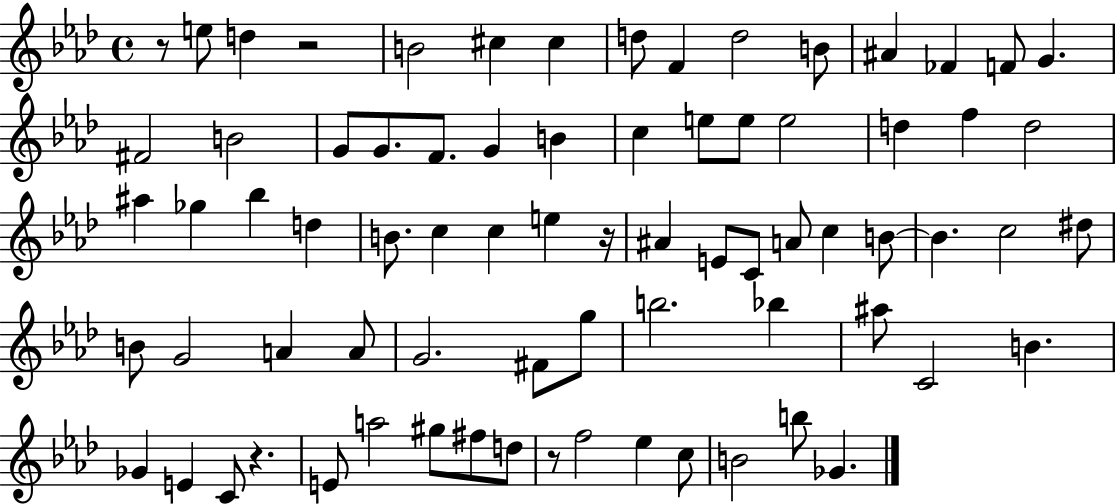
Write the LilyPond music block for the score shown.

{
  \clef treble
  \time 4/4
  \defaultTimeSignature
  \key aes \major
  r8 e''8 d''4 r2 | b'2 cis''4 cis''4 | d''8 f'4 d''2 b'8 | ais'4 fes'4 f'8 g'4. | \break fis'2 b'2 | g'8 g'8. f'8. g'4 b'4 | c''4 e''8 e''8 e''2 | d''4 f''4 d''2 | \break ais''4 ges''4 bes''4 d''4 | b'8. c''4 c''4 e''4 r16 | ais'4 e'8 c'8 a'8 c''4 b'8~ | b'4. c''2 dis''8 | \break b'8 g'2 a'4 a'8 | g'2. fis'8 g''8 | b''2. bes''4 | ais''8 c'2 b'4. | \break ges'4 e'4 c'8 r4. | e'8 a''2 gis''8 fis''8 d''8 | r8 f''2 ees''4 c''8 | b'2 b''8 ges'4. | \break \bar "|."
}